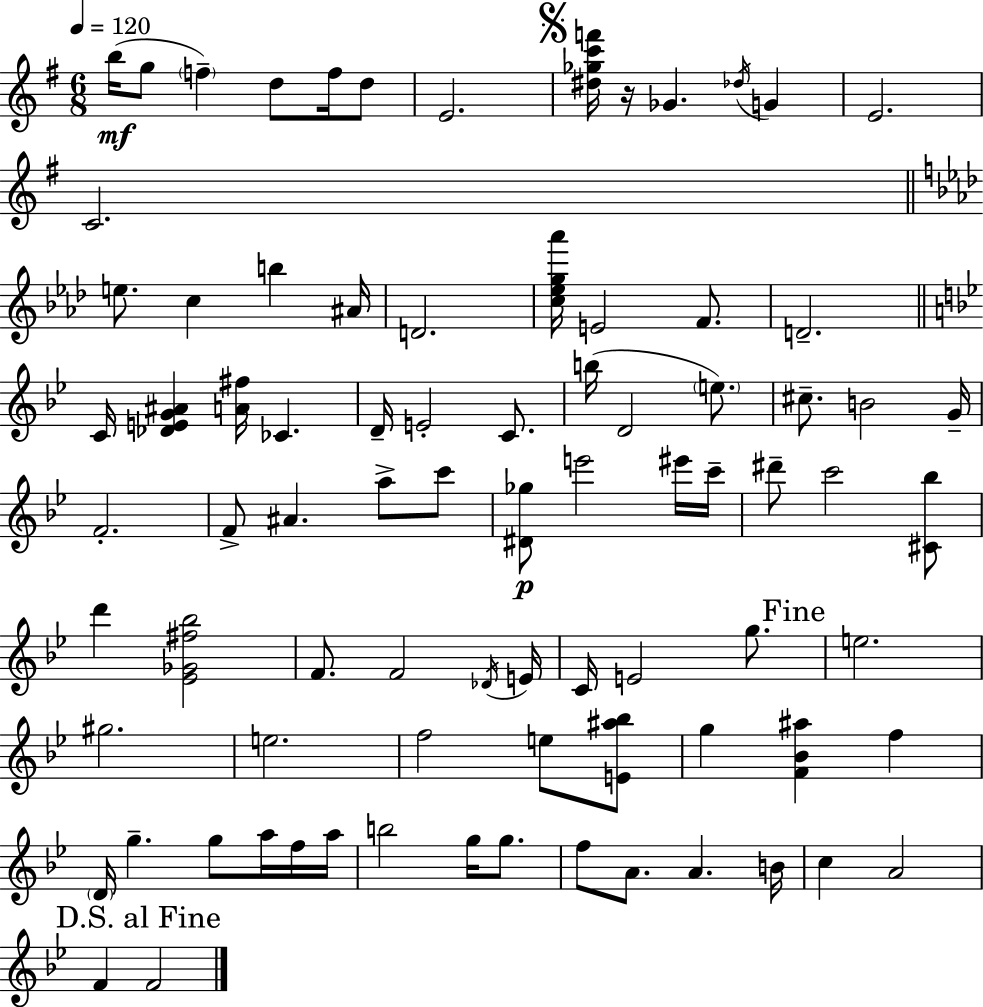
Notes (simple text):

B5/s G5/e F5/q D5/e F5/s D5/e E4/h. [D#5,Gb5,C6,F6]/s R/s Gb4/q. {Db5/s} G4/q E4/h. C4/h. E5/e. C5/q B5/q A#4/s D4/h. [C5,Eb5,G5,Ab6]/s E4/h F4/e. D4/h. C4/s [Db4,E4,G4,A#4]/q [A4,F#5]/s Cb4/q. D4/s E4/h C4/e. B5/s D4/h E5/e. C#5/e. B4/h G4/s F4/h. F4/e A#4/q. A5/e C6/e [D#4,Gb5]/e E6/h E#6/s C6/s D#6/e C6/h [C#4,Bb5]/e D6/q [Eb4,Gb4,F#5,Bb5]/h F4/e. F4/h {Db4/s} E4/s C4/s E4/h G5/e. E5/h. G#5/h. E5/h. F5/h E5/e [E4,A#5,Bb5]/e G5/q [F4,Bb4,A#5]/q F5/q D4/s G5/q. G5/e A5/s F5/s A5/s B5/h G5/s G5/e. F5/e A4/e. A4/q. B4/s C5/q A4/h F4/q F4/h